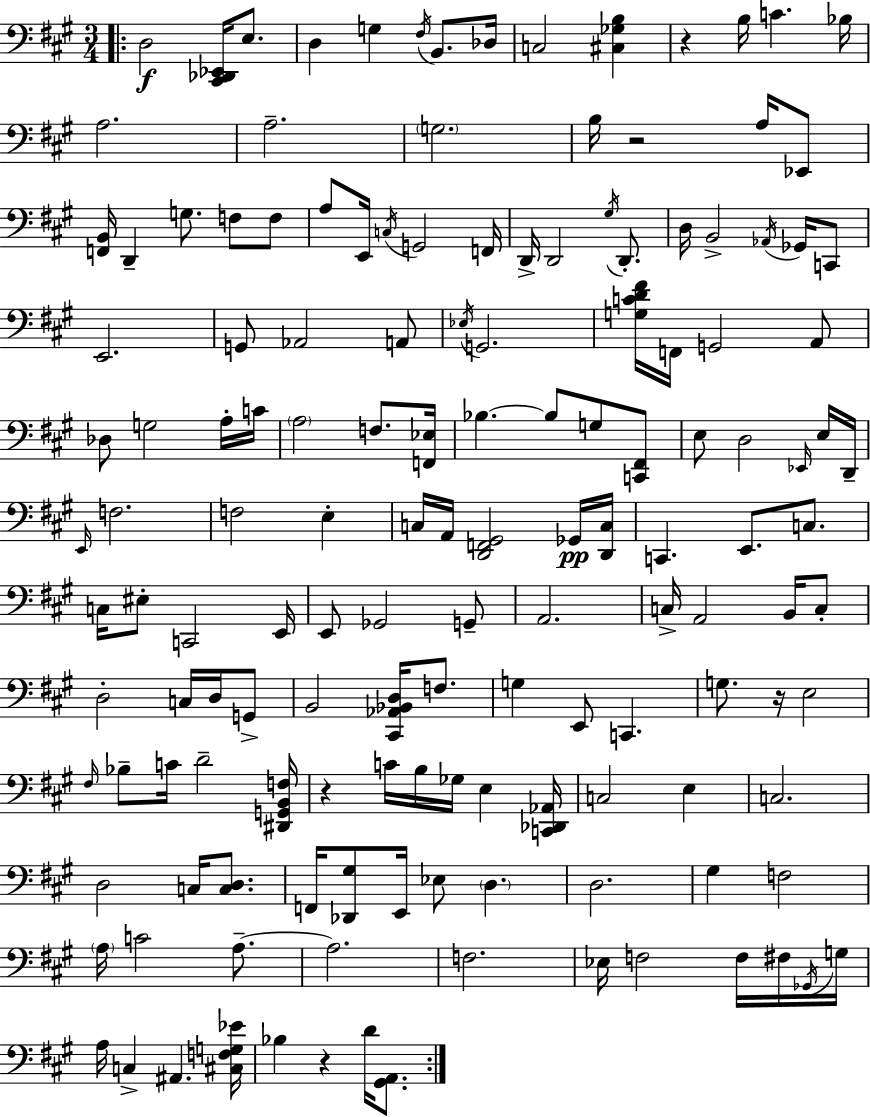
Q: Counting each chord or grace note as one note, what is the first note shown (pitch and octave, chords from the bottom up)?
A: D3